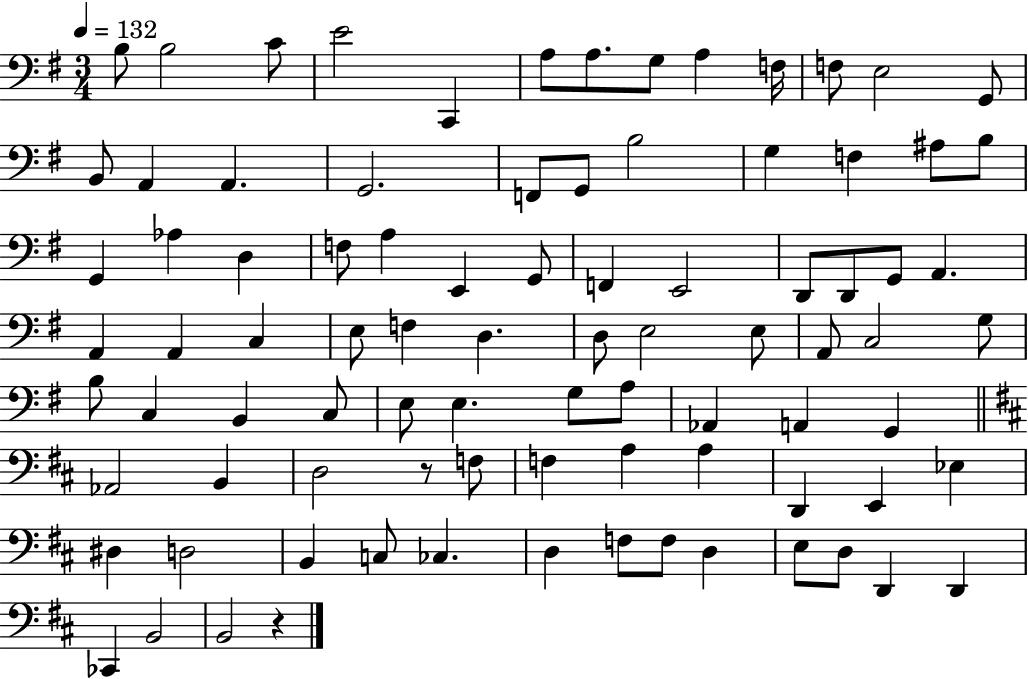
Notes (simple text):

B3/e B3/h C4/e E4/h C2/q A3/e A3/e. G3/e A3/q F3/s F3/e E3/h G2/e B2/e A2/q A2/q. G2/h. F2/e G2/e B3/h G3/q F3/q A#3/e B3/e G2/q Ab3/q D3/q F3/e A3/q E2/q G2/e F2/q E2/h D2/e D2/e G2/e A2/q. A2/q A2/q C3/q E3/e F3/q D3/q. D3/e E3/h E3/e A2/e C3/h G3/e B3/e C3/q B2/q C3/e E3/e E3/q. G3/e A3/e Ab2/q A2/q G2/q Ab2/h B2/q D3/h R/e F3/e F3/q A3/q A3/q D2/q E2/q Eb3/q D#3/q D3/h B2/q C3/e Cb3/q. D3/q F3/e F3/e D3/q E3/e D3/e D2/q D2/q Cb2/q B2/h B2/h R/q